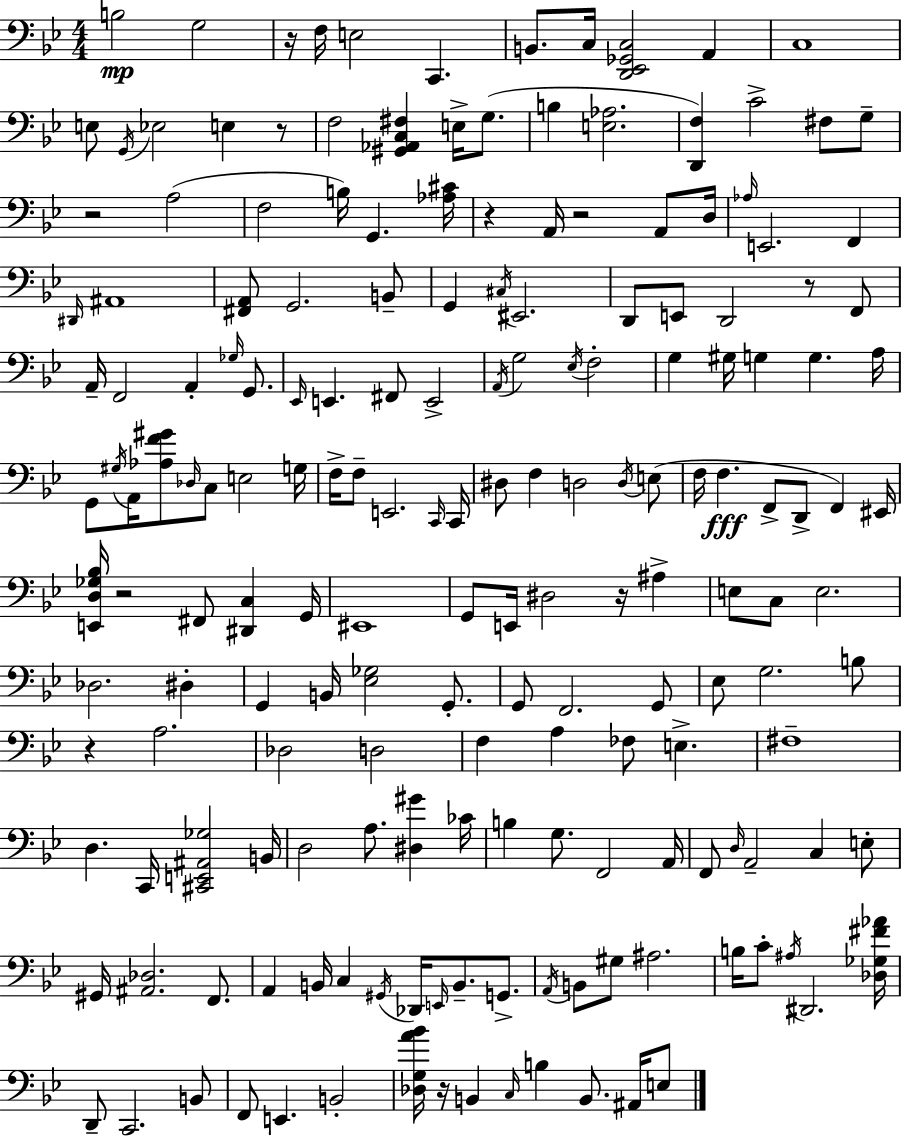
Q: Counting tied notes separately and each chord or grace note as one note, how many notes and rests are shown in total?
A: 181